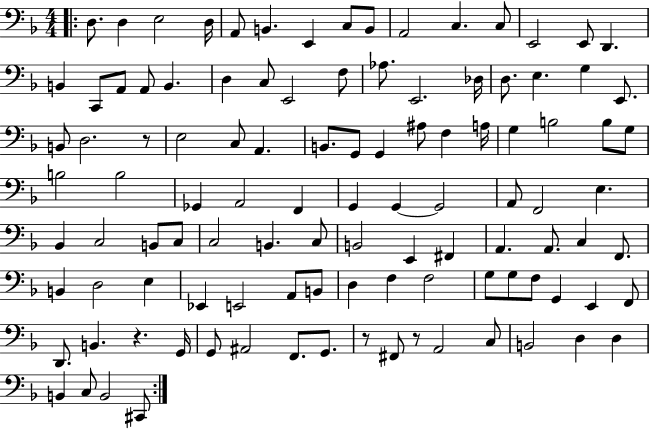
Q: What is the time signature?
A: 4/4